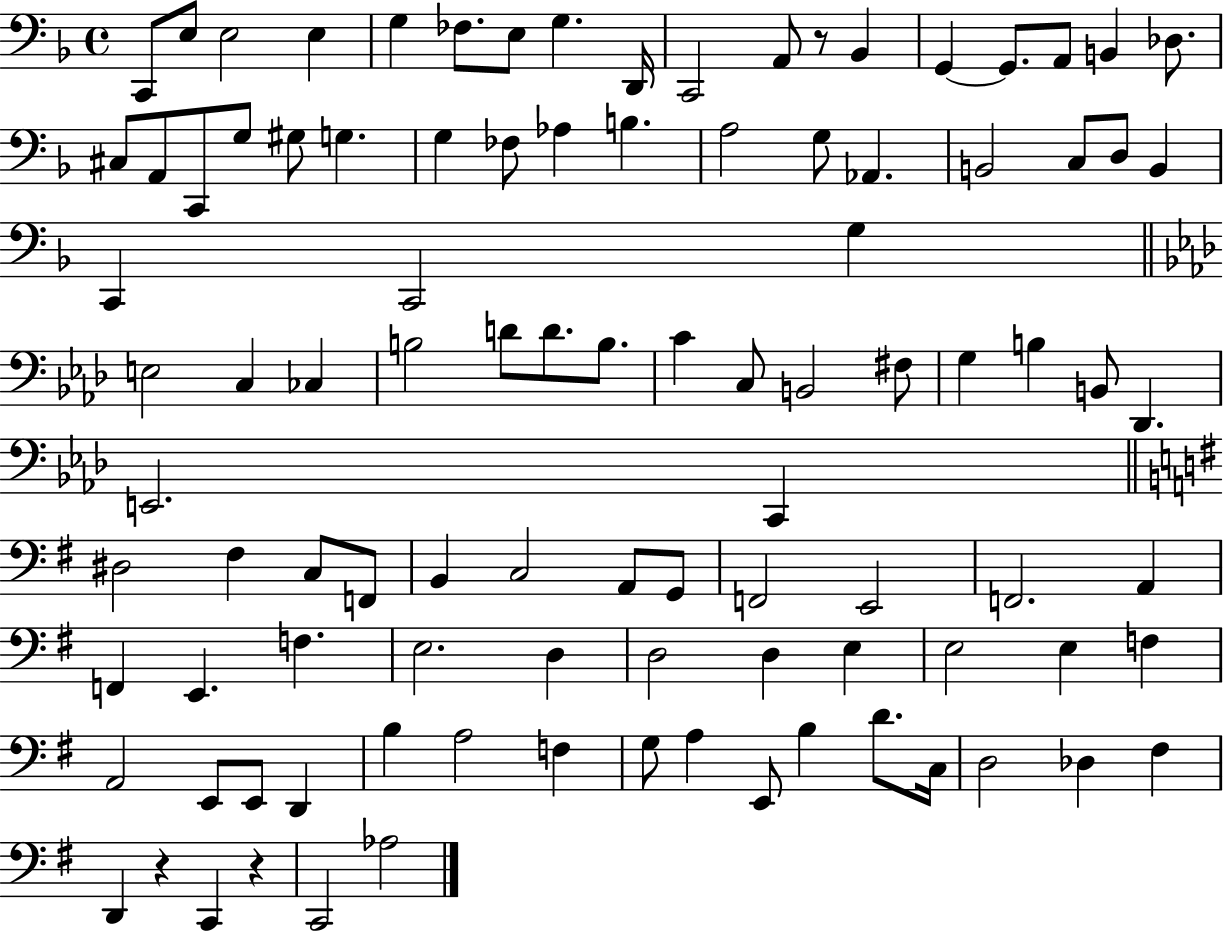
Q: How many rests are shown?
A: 3